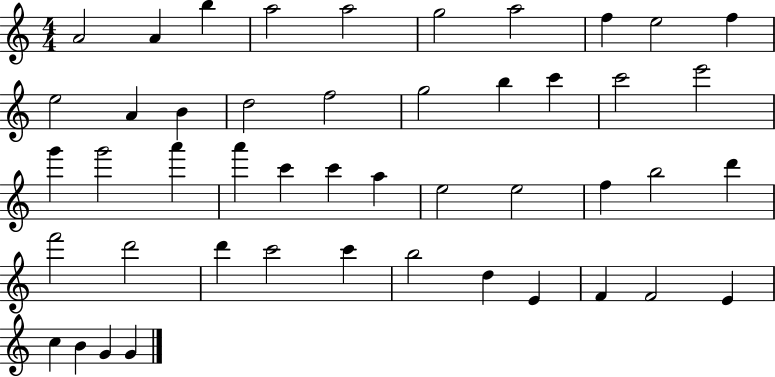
A4/h A4/q B5/q A5/h A5/h G5/h A5/h F5/q E5/h F5/q E5/h A4/q B4/q D5/h F5/h G5/h B5/q C6/q C6/h E6/h G6/q G6/h A6/q A6/q C6/q C6/q A5/q E5/h E5/h F5/q B5/h D6/q F6/h D6/h D6/q C6/h C6/q B5/h D5/q E4/q F4/q F4/h E4/q C5/q B4/q G4/q G4/q